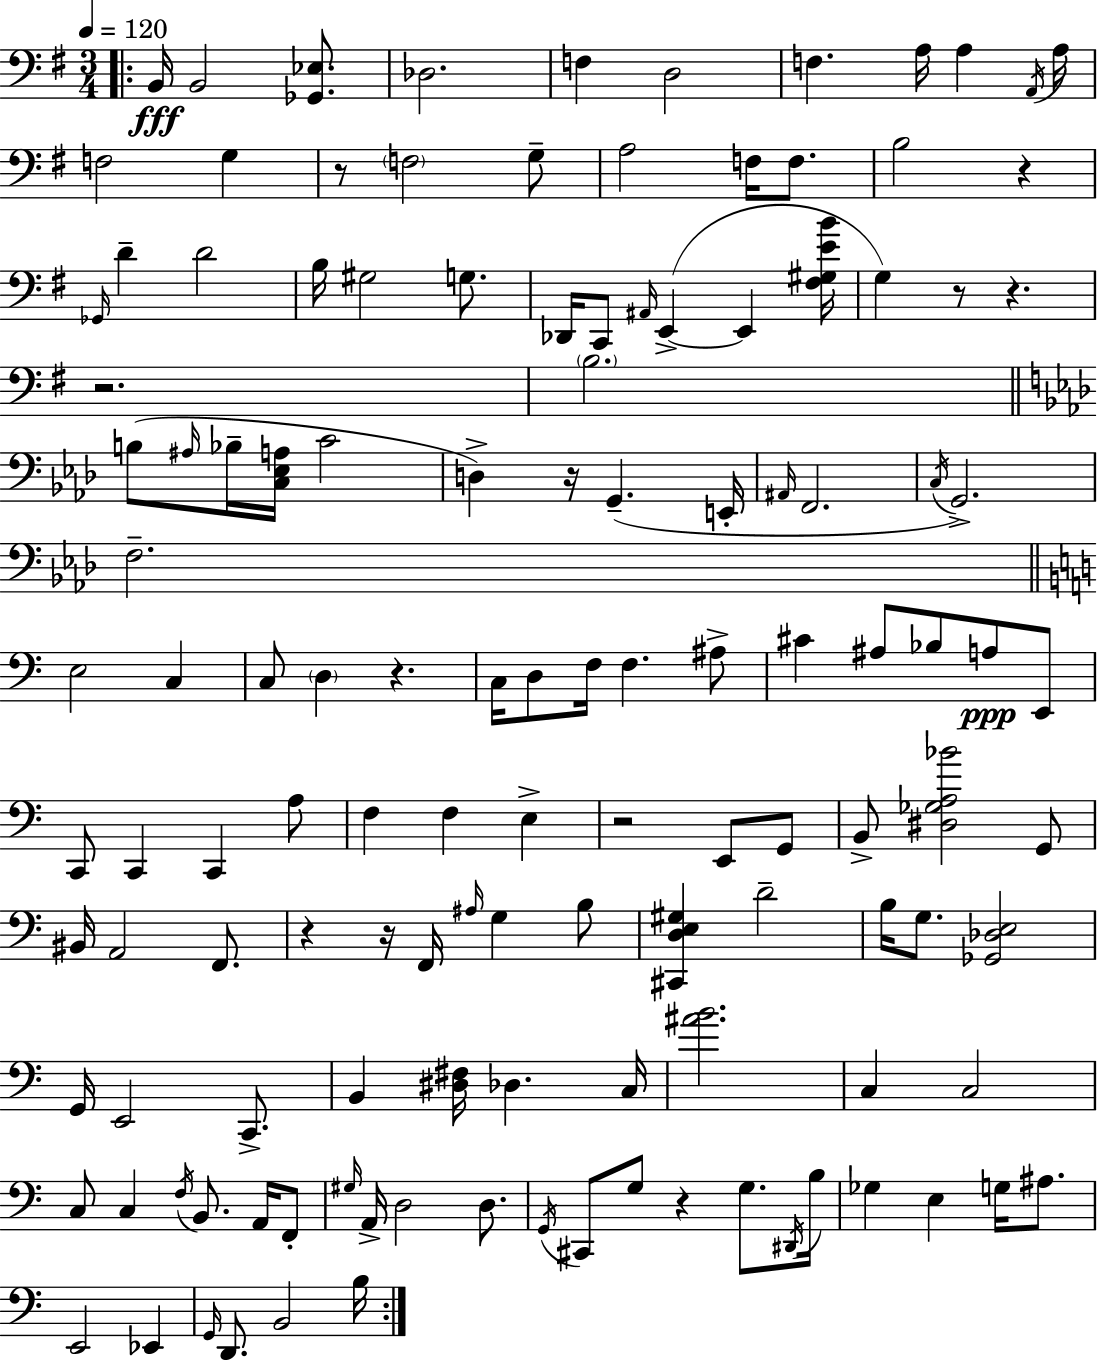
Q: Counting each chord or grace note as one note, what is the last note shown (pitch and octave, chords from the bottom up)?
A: B3